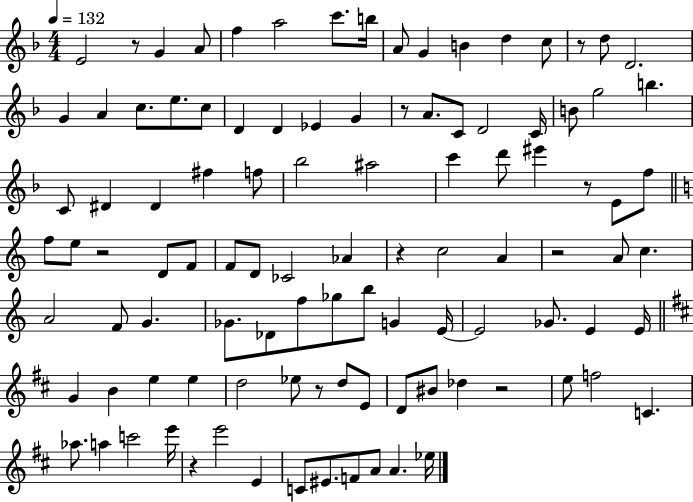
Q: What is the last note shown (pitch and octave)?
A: Eb5